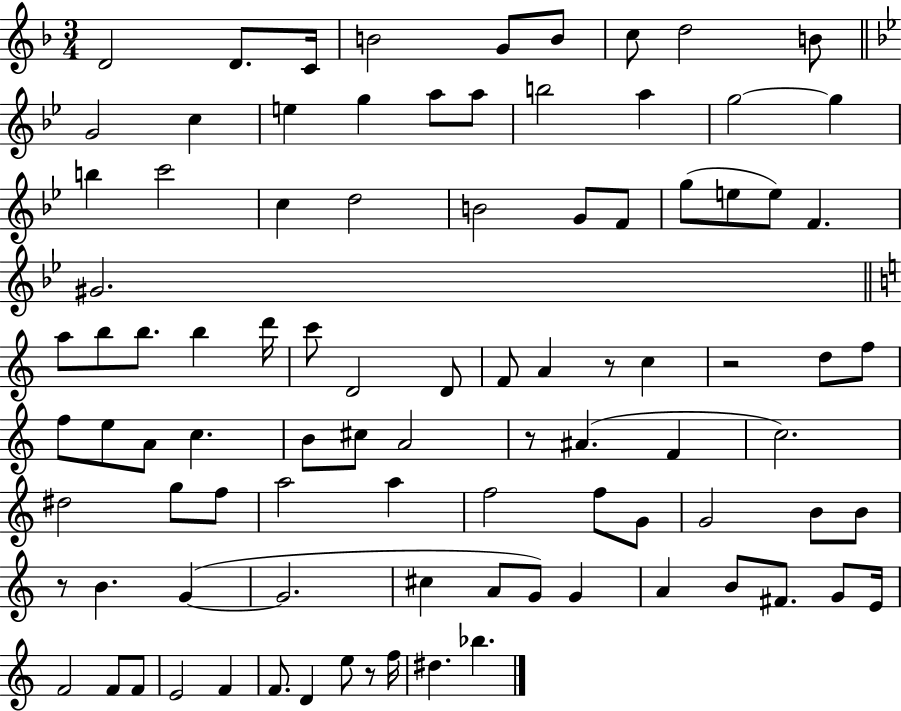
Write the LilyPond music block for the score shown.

{
  \clef treble
  \numericTimeSignature
  \time 3/4
  \key f \major
  d'2 d'8. c'16 | b'2 g'8 b'8 | c''8 d''2 b'8 | \bar "||" \break \key g \minor g'2 c''4 | e''4 g''4 a''8 a''8 | b''2 a''4 | g''2~ g''4 | \break b''4 c'''2 | c''4 d''2 | b'2 g'8 f'8 | g''8( e''8 e''8) f'4. | \break gis'2. | \bar "||" \break \key c \major a''8 b''8 b''8. b''4 d'''16 | c'''8 d'2 d'8 | f'8 a'4 r8 c''4 | r2 d''8 f''8 | \break f''8 e''8 a'8 c''4. | b'8 cis''8 a'2 | r8 ais'4.( f'4 | c''2.) | \break dis''2 g''8 f''8 | a''2 a''4 | f''2 f''8 g'8 | g'2 b'8 b'8 | \break r8 b'4. g'4~( | g'2. | cis''4 a'8 g'8) g'4 | a'4 b'8 fis'8. g'8 e'16 | \break f'2 f'8 f'8 | e'2 f'4 | f'8. d'4 e''8 r8 f''16 | dis''4. bes''4. | \break \bar "|."
}